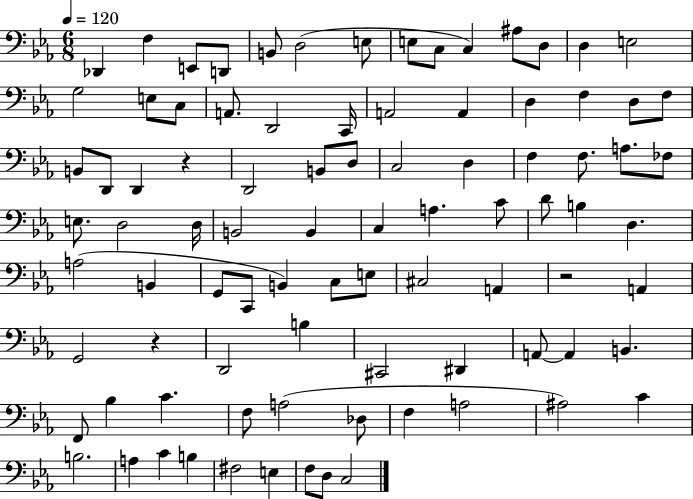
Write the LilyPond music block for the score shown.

{
  \clef bass
  \numericTimeSignature
  \time 6/8
  \key ees \major
  \tempo 4 = 120
  des,4 f4 e,8 d,8 | b,8 d2( e8 | e8 c8 c4) ais8 d8 | d4 e2 | \break g2 e8 c8 | a,8. d,2 c,16 | a,2 a,4 | d4 f4 d8 f8 | \break b,8 d,8 d,4 r4 | d,2 b,8 d8 | c2 d4 | f4 f8. a8. fes8 | \break e8. d2 d16 | b,2 b,4 | c4 a4. c'8 | d'8 b4 d4. | \break a2( b,4 | g,8 c,8 b,4) c8 e8 | cis2 a,4 | r2 a,4 | \break g,2 r4 | d,2 b4 | cis,2 dis,4 | a,8~ a,4 b,4. | \break f,8 bes4 c'4. | f8 a2( des8 | f4 a2 | ais2) c'4 | \break b2. | a4 c'4 b4 | fis2 e4 | f8 d8 c2 | \break \bar "|."
}